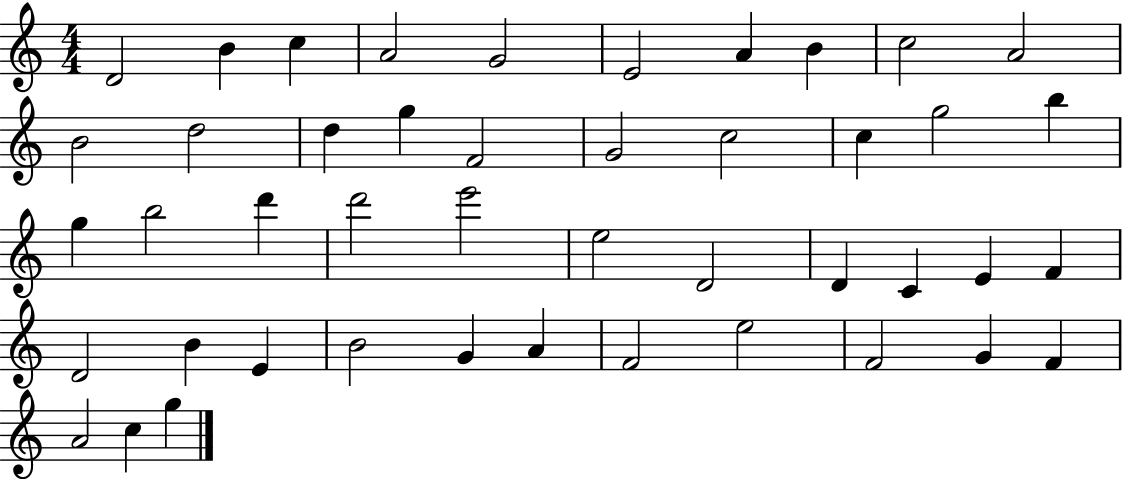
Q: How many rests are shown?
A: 0